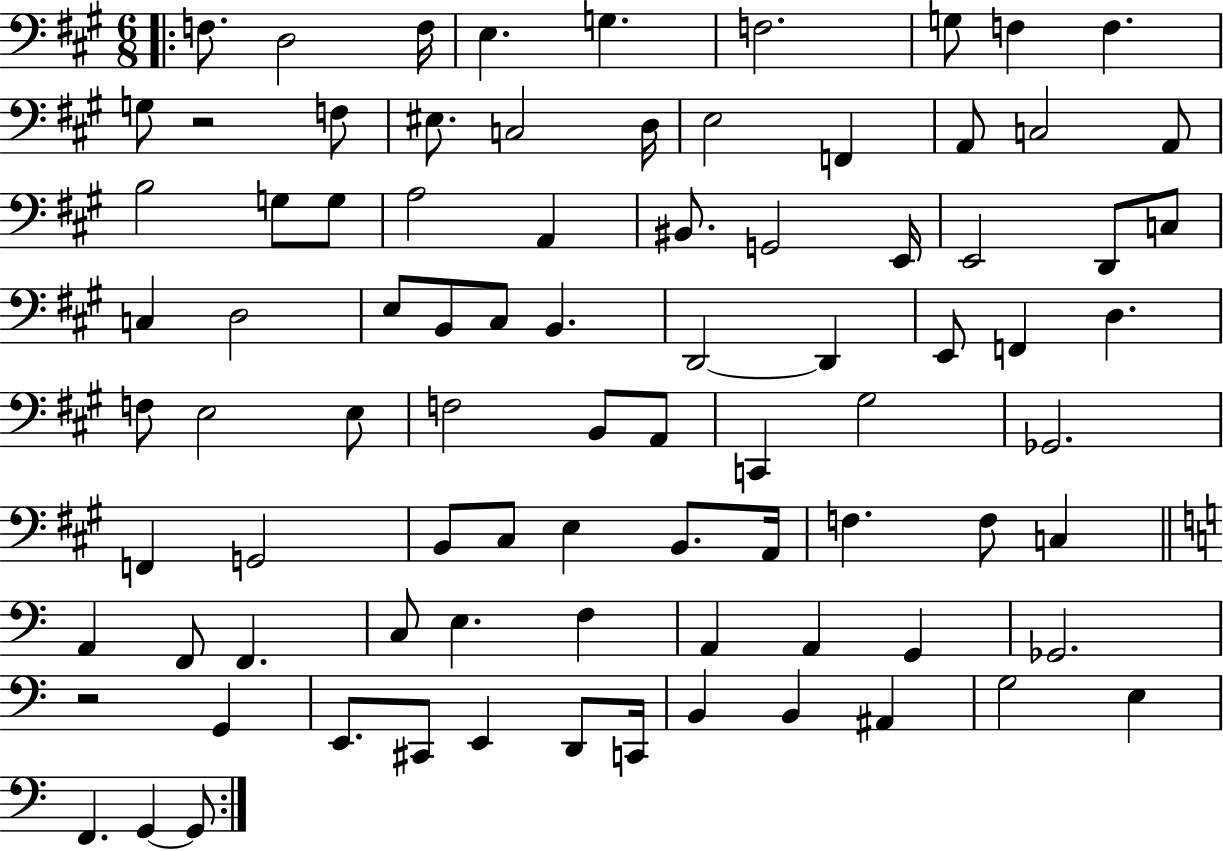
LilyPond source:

{
  \clef bass
  \numericTimeSignature
  \time 6/8
  \key a \major
  \repeat volta 2 { \bar ".|:" f8. d2 f16 | e4. g4. | f2. | g8 f4 f4. | \break g8 r2 f8 | eis8. c2 d16 | e2 f,4 | a,8 c2 a,8 | \break b2 g8 g8 | a2 a,4 | bis,8. g,2 e,16 | e,2 d,8 c8 | \break c4 d2 | e8 b,8 cis8 b,4. | d,2~ d,4 | e,8 f,4 d4. | \break f8 e2 e8 | f2 b,8 a,8 | c,4 gis2 | ges,2. | \break f,4 g,2 | b,8 cis8 e4 b,8. a,16 | f4. f8 c4 | \bar "||" \break \key c \major a,4 f,8 f,4. | c8 e4. f4 | a,4 a,4 g,4 | ges,2. | \break r2 g,4 | e,8. cis,8 e,4 d,8 c,16 | b,4 b,4 ais,4 | g2 e4 | \break f,4. g,4~ g,8 | }
}